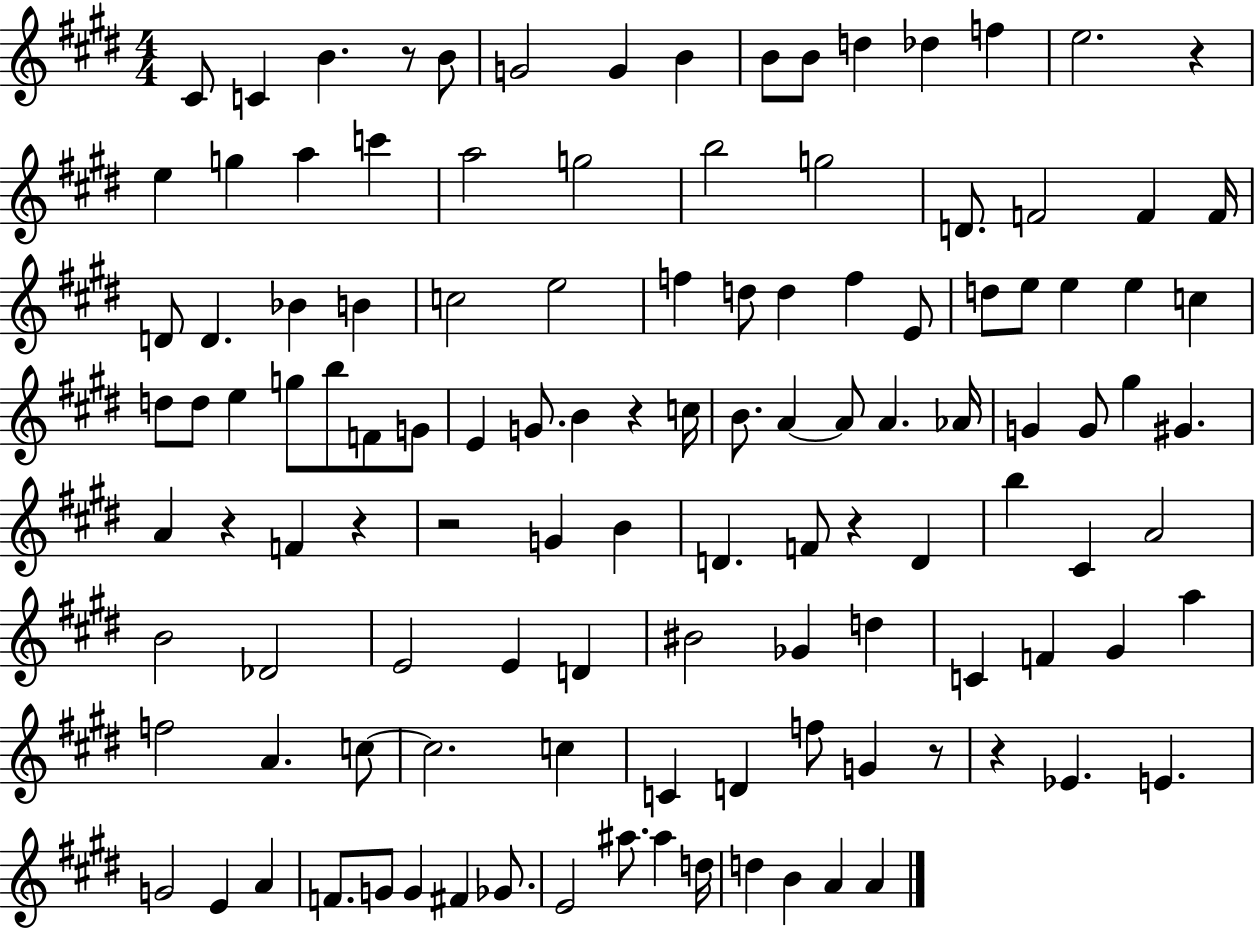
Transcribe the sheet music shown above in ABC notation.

X:1
T:
M:4/4
L:1/8
K:E
C =C2 B3 z B | =G4 =G2 B2 | B B =d2 _d2 =f2 | e6 z2 |
e2 =g2 a2 =c'2 | a4 =g4 | b4 =g4 | =D3/2 =F4 =F2 =F/2 |
=D =D3 _B2 =B2 | =c4 e4 | =f2 =d =d2 =f2 E | =d e e2 e2 =c2 |
=d =d e2 =g b =F =G | E2 =G3/2 B2 z2 =c/2 | B3/2 A2- A A3 _A/2 | =G2 =G ^g2 ^G3 |
A2 z2 =F2 z2 | z4 =G2 B2 | =D3 =F z2 =D2 | b2 C2 A4 |
B4 _D4 | E4 E2 =D2 | ^B4 _G2 =d2 | =C2 =F2 G2 a2 |
=f4 A3 =c- | =c6 =c2 | =C2 =D2 =f =G2 z | z2 _E3 =E3 |
=G4 E2 A2 | =F3/2 =G =G2 ^F2 _G3/2 | E4 ^a3/2 ^a2 =d/2 | =d2 B2 A2 A2 |]